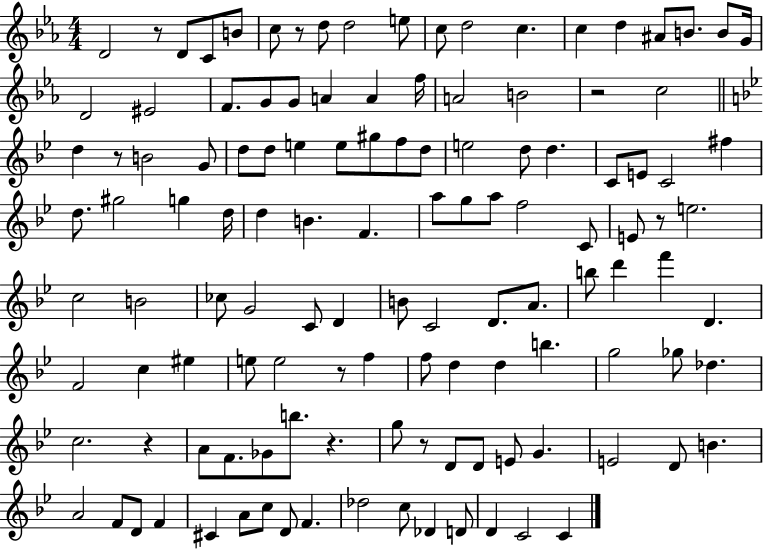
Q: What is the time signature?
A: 4/4